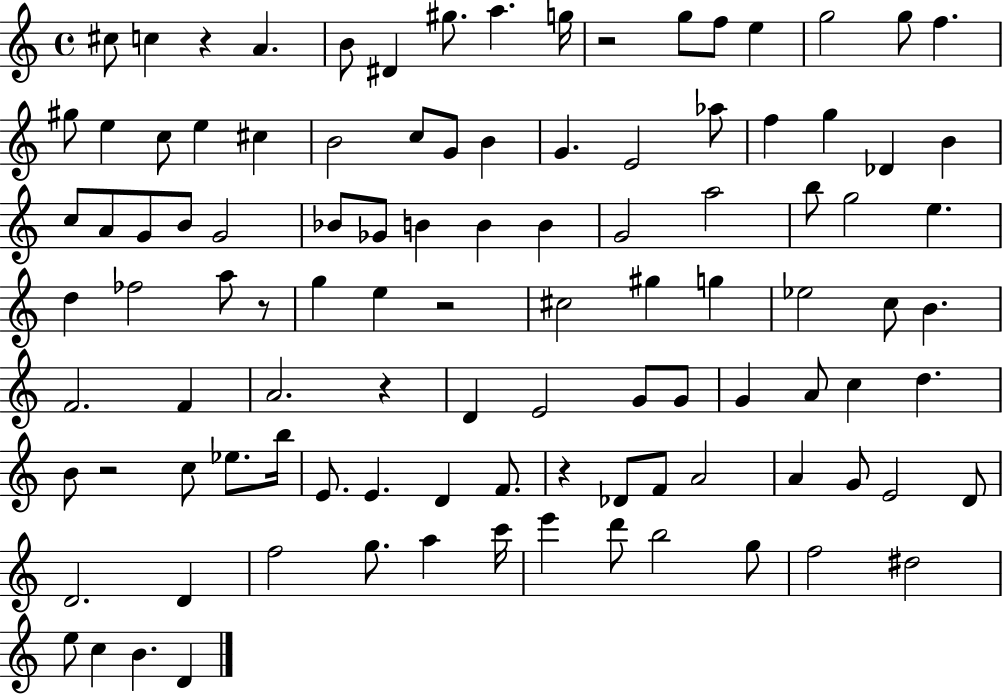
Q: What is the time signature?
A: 4/4